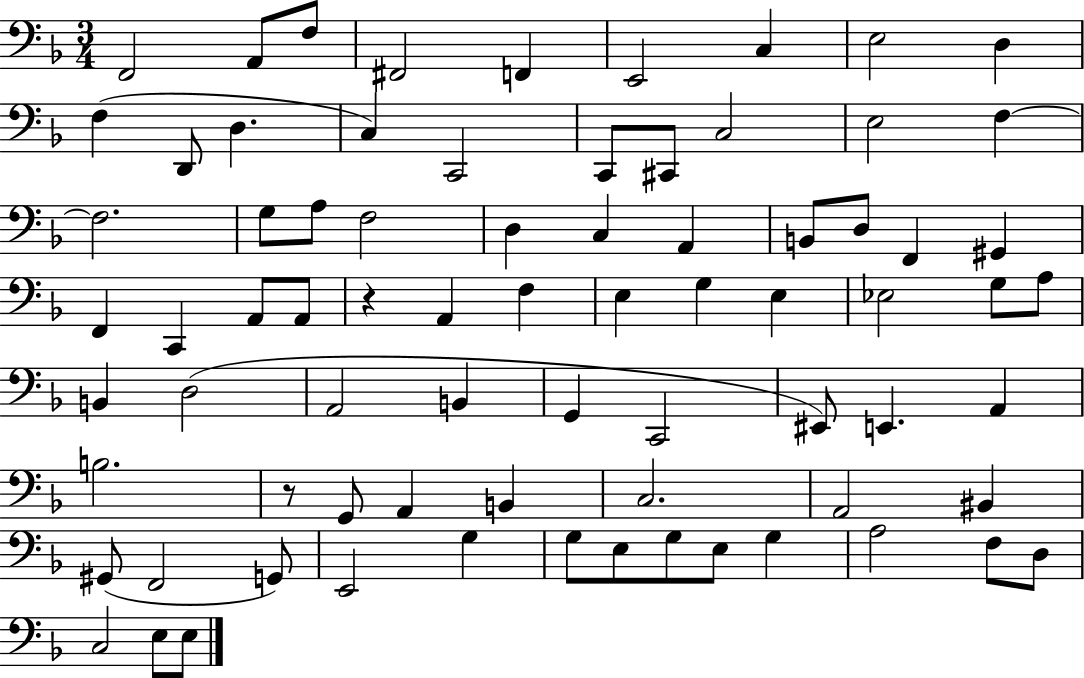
F2/h A2/e F3/e F#2/h F2/q E2/h C3/q E3/h D3/q F3/q D2/e D3/q. C3/q C2/h C2/e C#2/e C3/h E3/h F3/q F3/h. G3/e A3/e F3/h D3/q C3/q A2/q B2/e D3/e F2/q G#2/q F2/q C2/q A2/e A2/e R/q A2/q F3/q E3/q G3/q E3/q Eb3/h G3/e A3/e B2/q D3/h A2/h B2/q G2/q C2/h E#2/e E2/q. A2/q B3/h. R/e G2/e A2/q B2/q C3/h. A2/h B#2/q G#2/e F2/h G2/e E2/h G3/q G3/e E3/e G3/e E3/e G3/q A3/h F3/e D3/e C3/h E3/e E3/e